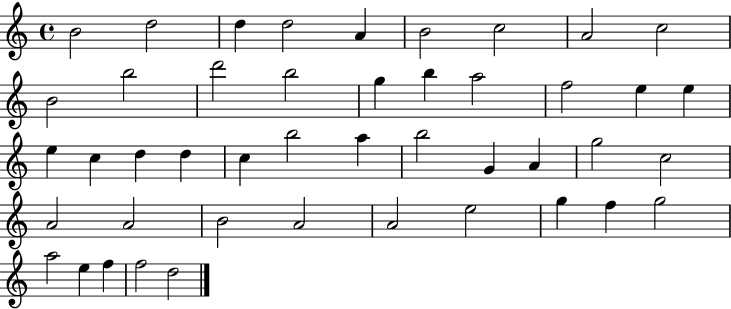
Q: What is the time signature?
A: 4/4